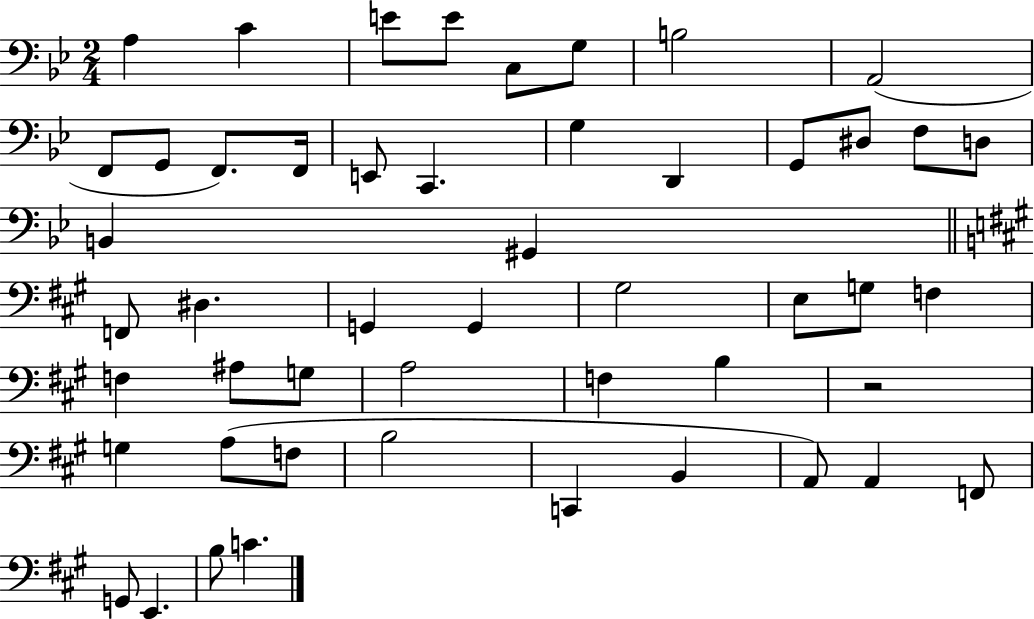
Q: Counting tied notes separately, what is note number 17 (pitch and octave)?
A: G2